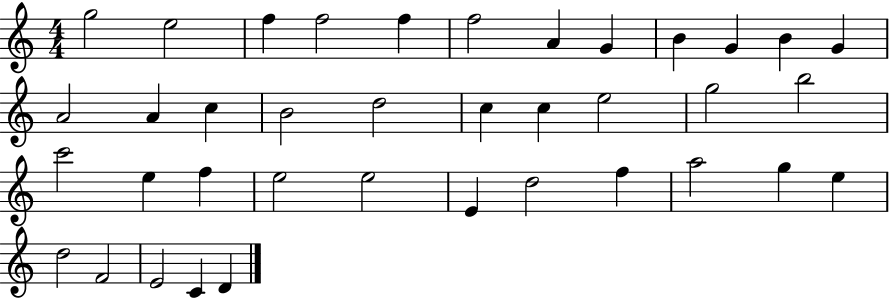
X:1
T:
M:4/4
L:1/8
K:C
g4 e4 | f2 f4 f2 | f4 A2 G2 | B2 G2 B2 G2 |
A4 A2 c2 | B4 d4 | c2 c2 e4 | g4 b4 |
c'4 e2 f2 | e4 e4 | E2 d4 f2 | a4 g2 e2 |
d4 F4 | E4 C2 D2 |]